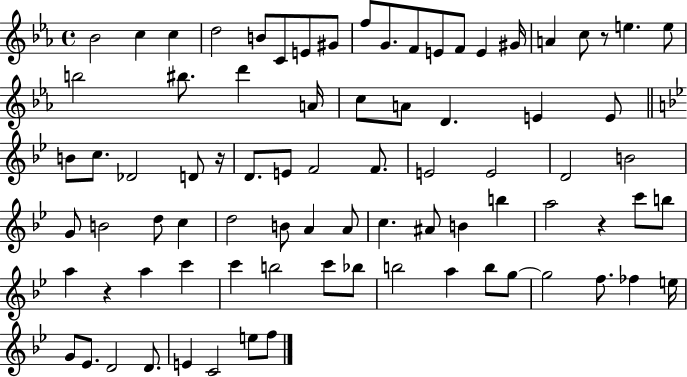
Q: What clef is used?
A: treble